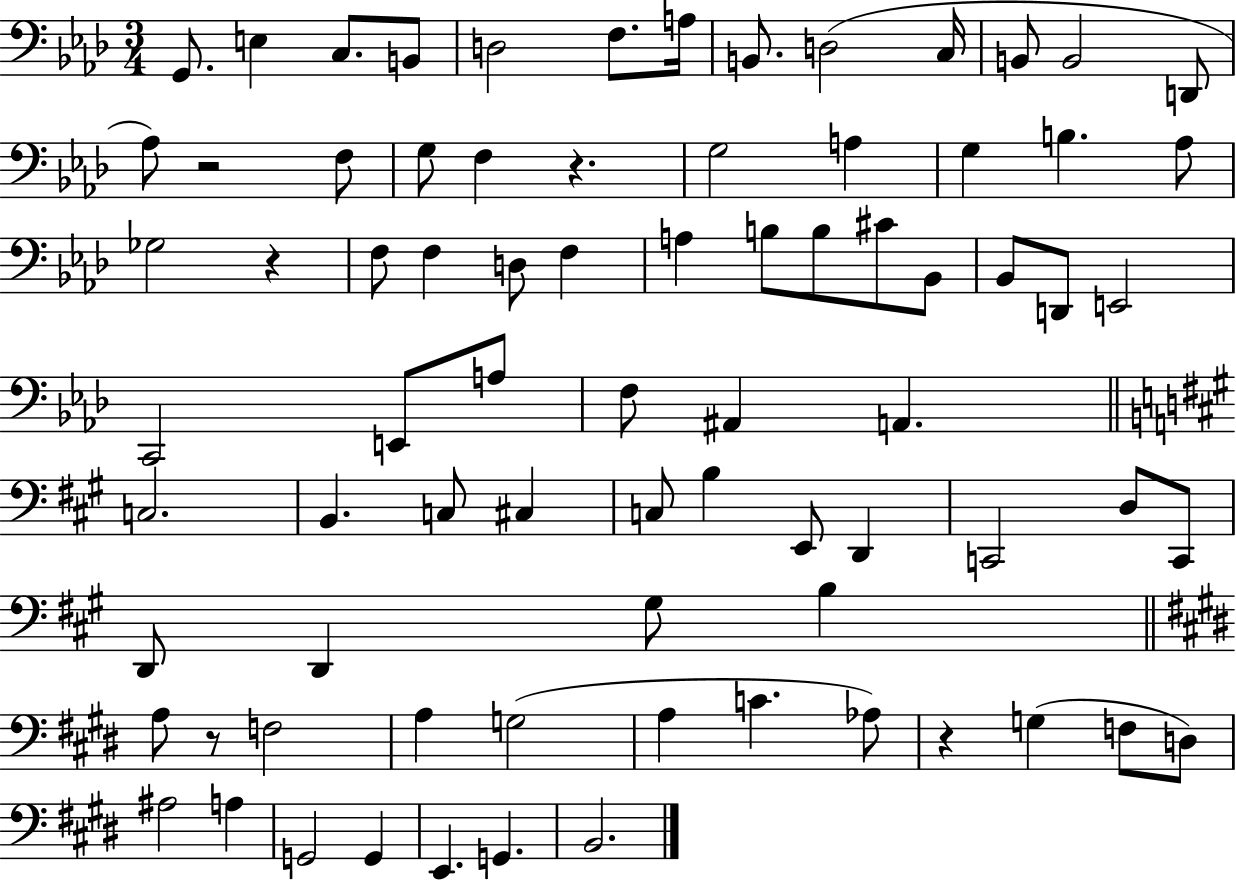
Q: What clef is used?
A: bass